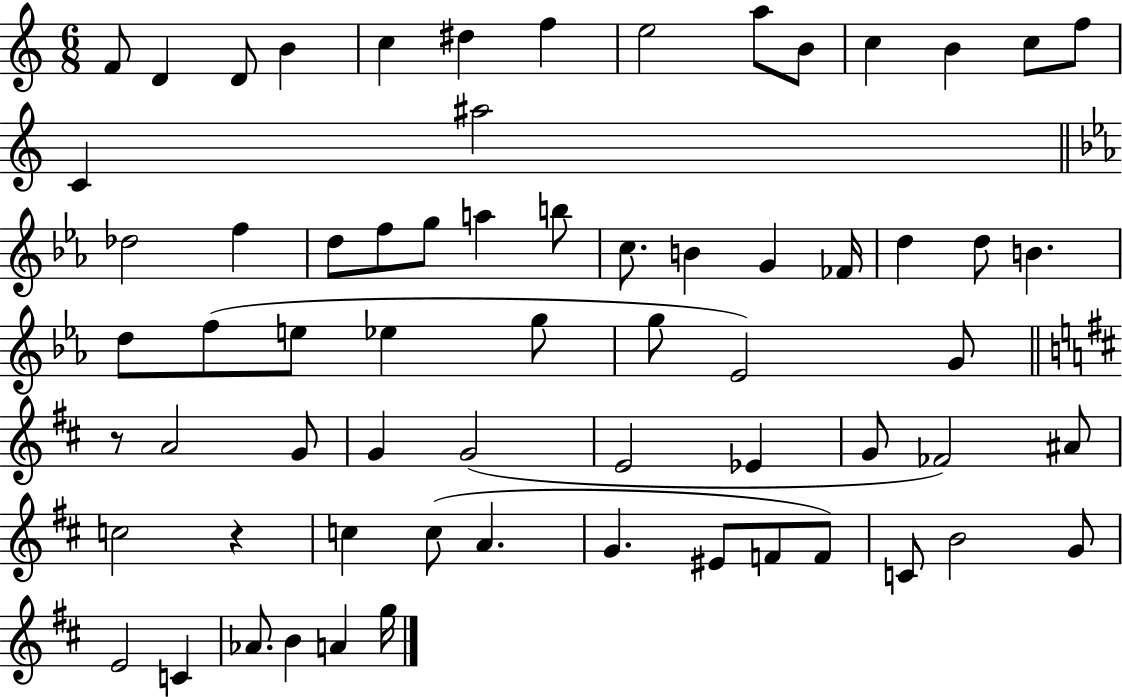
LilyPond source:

{
  \clef treble
  \numericTimeSignature
  \time 6/8
  \key c \major
  f'8 d'4 d'8 b'4 | c''4 dis''4 f''4 | e''2 a''8 b'8 | c''4 b'4 c''8 f''8 | \break c'4 ais''2 | \bar "||" \break \key ees \major des''2 f''4 | d''8 f''8 g''8 a''4 b''8 | c''8. b'4 g'4 fes'16 | d''4 d''8 b'4. | \break d''8 f''8( e''8 ees''4 g''8 | g''8 ees'2) g'8 | \bar "||" \break \key d \major r8 a'2 g'8 | g'4 g'2( | e'2 ees'4 | g'8 fes'2) ais'8 | \break c''2 r4 | c''4 c''8( a'4. | g'4. eis'8 f'8 f'8) | c'8 b'2 g'8 | \break e'2 c'4 | aes'8. b'4 a'4 g''16 | \bar "|."
}